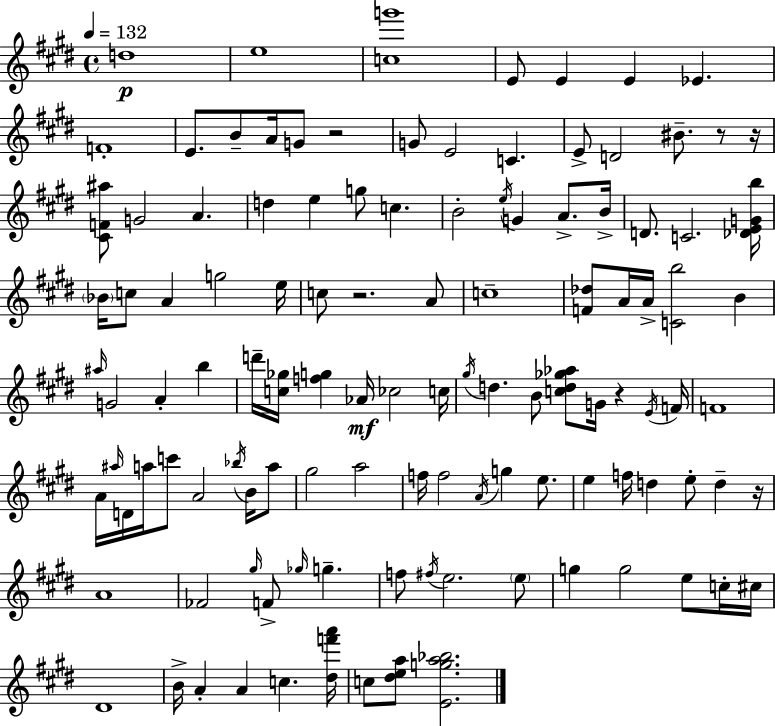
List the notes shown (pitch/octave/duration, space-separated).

D5/w E5/w [C5,G6]/w E4/e E4/q E4/q Eb4/q. F4/w E4/e. B4/e A4/s G4/e R/h G4/e E4/h C4/q. E4/e D4/h B#4/e. R/e R/s [C#4,F4,A#5]/e G4/h A4/q. D5/q E5/q G5/e C5/q. B4/h {E5/s} G4/q A4/e. B4/s D4/e. C4/h. [Db4,E4,G4,B5]/s Bb4/s C5/e A4/q G5/h E5/s C5/e R/h. A4/e C5/w [F4,Db5]/e A4/s A4/s [C4,B5]/h B4/q {A#5/s} G4/h A4/q B5/q D6/s [C5,Gb5]/s [F5,G5]/q Ab4/s Cb5/h C5/s {G#5/s} D5/q. B4/e [C5,D5,Gb5,Ab5]/e G4/s R/q {E4/s} F4/s F4/w A4/s {A#5/s} D4/s A5/s C6/e A4/h {Bb5/s} B4/s A5/e G#5/h A5/h F5/s F5/h {A4/s} G5/q E5/e. E5/q F5/s D5/q E5/e D5/q R/s A4/w Fb4/h {G#5/s} F4/e {Gb5/s} G5/q. F5/e {F#5/s} E5/h. E5/e G5/q G5/h E5/e C5/s C#5/s D#4/w B4/s A4/q A4/q C5/q. [D#5,F6,A6]/s C5/e [D#5,E5,A5]/e [E4,G5,A5,Bb5]/h.